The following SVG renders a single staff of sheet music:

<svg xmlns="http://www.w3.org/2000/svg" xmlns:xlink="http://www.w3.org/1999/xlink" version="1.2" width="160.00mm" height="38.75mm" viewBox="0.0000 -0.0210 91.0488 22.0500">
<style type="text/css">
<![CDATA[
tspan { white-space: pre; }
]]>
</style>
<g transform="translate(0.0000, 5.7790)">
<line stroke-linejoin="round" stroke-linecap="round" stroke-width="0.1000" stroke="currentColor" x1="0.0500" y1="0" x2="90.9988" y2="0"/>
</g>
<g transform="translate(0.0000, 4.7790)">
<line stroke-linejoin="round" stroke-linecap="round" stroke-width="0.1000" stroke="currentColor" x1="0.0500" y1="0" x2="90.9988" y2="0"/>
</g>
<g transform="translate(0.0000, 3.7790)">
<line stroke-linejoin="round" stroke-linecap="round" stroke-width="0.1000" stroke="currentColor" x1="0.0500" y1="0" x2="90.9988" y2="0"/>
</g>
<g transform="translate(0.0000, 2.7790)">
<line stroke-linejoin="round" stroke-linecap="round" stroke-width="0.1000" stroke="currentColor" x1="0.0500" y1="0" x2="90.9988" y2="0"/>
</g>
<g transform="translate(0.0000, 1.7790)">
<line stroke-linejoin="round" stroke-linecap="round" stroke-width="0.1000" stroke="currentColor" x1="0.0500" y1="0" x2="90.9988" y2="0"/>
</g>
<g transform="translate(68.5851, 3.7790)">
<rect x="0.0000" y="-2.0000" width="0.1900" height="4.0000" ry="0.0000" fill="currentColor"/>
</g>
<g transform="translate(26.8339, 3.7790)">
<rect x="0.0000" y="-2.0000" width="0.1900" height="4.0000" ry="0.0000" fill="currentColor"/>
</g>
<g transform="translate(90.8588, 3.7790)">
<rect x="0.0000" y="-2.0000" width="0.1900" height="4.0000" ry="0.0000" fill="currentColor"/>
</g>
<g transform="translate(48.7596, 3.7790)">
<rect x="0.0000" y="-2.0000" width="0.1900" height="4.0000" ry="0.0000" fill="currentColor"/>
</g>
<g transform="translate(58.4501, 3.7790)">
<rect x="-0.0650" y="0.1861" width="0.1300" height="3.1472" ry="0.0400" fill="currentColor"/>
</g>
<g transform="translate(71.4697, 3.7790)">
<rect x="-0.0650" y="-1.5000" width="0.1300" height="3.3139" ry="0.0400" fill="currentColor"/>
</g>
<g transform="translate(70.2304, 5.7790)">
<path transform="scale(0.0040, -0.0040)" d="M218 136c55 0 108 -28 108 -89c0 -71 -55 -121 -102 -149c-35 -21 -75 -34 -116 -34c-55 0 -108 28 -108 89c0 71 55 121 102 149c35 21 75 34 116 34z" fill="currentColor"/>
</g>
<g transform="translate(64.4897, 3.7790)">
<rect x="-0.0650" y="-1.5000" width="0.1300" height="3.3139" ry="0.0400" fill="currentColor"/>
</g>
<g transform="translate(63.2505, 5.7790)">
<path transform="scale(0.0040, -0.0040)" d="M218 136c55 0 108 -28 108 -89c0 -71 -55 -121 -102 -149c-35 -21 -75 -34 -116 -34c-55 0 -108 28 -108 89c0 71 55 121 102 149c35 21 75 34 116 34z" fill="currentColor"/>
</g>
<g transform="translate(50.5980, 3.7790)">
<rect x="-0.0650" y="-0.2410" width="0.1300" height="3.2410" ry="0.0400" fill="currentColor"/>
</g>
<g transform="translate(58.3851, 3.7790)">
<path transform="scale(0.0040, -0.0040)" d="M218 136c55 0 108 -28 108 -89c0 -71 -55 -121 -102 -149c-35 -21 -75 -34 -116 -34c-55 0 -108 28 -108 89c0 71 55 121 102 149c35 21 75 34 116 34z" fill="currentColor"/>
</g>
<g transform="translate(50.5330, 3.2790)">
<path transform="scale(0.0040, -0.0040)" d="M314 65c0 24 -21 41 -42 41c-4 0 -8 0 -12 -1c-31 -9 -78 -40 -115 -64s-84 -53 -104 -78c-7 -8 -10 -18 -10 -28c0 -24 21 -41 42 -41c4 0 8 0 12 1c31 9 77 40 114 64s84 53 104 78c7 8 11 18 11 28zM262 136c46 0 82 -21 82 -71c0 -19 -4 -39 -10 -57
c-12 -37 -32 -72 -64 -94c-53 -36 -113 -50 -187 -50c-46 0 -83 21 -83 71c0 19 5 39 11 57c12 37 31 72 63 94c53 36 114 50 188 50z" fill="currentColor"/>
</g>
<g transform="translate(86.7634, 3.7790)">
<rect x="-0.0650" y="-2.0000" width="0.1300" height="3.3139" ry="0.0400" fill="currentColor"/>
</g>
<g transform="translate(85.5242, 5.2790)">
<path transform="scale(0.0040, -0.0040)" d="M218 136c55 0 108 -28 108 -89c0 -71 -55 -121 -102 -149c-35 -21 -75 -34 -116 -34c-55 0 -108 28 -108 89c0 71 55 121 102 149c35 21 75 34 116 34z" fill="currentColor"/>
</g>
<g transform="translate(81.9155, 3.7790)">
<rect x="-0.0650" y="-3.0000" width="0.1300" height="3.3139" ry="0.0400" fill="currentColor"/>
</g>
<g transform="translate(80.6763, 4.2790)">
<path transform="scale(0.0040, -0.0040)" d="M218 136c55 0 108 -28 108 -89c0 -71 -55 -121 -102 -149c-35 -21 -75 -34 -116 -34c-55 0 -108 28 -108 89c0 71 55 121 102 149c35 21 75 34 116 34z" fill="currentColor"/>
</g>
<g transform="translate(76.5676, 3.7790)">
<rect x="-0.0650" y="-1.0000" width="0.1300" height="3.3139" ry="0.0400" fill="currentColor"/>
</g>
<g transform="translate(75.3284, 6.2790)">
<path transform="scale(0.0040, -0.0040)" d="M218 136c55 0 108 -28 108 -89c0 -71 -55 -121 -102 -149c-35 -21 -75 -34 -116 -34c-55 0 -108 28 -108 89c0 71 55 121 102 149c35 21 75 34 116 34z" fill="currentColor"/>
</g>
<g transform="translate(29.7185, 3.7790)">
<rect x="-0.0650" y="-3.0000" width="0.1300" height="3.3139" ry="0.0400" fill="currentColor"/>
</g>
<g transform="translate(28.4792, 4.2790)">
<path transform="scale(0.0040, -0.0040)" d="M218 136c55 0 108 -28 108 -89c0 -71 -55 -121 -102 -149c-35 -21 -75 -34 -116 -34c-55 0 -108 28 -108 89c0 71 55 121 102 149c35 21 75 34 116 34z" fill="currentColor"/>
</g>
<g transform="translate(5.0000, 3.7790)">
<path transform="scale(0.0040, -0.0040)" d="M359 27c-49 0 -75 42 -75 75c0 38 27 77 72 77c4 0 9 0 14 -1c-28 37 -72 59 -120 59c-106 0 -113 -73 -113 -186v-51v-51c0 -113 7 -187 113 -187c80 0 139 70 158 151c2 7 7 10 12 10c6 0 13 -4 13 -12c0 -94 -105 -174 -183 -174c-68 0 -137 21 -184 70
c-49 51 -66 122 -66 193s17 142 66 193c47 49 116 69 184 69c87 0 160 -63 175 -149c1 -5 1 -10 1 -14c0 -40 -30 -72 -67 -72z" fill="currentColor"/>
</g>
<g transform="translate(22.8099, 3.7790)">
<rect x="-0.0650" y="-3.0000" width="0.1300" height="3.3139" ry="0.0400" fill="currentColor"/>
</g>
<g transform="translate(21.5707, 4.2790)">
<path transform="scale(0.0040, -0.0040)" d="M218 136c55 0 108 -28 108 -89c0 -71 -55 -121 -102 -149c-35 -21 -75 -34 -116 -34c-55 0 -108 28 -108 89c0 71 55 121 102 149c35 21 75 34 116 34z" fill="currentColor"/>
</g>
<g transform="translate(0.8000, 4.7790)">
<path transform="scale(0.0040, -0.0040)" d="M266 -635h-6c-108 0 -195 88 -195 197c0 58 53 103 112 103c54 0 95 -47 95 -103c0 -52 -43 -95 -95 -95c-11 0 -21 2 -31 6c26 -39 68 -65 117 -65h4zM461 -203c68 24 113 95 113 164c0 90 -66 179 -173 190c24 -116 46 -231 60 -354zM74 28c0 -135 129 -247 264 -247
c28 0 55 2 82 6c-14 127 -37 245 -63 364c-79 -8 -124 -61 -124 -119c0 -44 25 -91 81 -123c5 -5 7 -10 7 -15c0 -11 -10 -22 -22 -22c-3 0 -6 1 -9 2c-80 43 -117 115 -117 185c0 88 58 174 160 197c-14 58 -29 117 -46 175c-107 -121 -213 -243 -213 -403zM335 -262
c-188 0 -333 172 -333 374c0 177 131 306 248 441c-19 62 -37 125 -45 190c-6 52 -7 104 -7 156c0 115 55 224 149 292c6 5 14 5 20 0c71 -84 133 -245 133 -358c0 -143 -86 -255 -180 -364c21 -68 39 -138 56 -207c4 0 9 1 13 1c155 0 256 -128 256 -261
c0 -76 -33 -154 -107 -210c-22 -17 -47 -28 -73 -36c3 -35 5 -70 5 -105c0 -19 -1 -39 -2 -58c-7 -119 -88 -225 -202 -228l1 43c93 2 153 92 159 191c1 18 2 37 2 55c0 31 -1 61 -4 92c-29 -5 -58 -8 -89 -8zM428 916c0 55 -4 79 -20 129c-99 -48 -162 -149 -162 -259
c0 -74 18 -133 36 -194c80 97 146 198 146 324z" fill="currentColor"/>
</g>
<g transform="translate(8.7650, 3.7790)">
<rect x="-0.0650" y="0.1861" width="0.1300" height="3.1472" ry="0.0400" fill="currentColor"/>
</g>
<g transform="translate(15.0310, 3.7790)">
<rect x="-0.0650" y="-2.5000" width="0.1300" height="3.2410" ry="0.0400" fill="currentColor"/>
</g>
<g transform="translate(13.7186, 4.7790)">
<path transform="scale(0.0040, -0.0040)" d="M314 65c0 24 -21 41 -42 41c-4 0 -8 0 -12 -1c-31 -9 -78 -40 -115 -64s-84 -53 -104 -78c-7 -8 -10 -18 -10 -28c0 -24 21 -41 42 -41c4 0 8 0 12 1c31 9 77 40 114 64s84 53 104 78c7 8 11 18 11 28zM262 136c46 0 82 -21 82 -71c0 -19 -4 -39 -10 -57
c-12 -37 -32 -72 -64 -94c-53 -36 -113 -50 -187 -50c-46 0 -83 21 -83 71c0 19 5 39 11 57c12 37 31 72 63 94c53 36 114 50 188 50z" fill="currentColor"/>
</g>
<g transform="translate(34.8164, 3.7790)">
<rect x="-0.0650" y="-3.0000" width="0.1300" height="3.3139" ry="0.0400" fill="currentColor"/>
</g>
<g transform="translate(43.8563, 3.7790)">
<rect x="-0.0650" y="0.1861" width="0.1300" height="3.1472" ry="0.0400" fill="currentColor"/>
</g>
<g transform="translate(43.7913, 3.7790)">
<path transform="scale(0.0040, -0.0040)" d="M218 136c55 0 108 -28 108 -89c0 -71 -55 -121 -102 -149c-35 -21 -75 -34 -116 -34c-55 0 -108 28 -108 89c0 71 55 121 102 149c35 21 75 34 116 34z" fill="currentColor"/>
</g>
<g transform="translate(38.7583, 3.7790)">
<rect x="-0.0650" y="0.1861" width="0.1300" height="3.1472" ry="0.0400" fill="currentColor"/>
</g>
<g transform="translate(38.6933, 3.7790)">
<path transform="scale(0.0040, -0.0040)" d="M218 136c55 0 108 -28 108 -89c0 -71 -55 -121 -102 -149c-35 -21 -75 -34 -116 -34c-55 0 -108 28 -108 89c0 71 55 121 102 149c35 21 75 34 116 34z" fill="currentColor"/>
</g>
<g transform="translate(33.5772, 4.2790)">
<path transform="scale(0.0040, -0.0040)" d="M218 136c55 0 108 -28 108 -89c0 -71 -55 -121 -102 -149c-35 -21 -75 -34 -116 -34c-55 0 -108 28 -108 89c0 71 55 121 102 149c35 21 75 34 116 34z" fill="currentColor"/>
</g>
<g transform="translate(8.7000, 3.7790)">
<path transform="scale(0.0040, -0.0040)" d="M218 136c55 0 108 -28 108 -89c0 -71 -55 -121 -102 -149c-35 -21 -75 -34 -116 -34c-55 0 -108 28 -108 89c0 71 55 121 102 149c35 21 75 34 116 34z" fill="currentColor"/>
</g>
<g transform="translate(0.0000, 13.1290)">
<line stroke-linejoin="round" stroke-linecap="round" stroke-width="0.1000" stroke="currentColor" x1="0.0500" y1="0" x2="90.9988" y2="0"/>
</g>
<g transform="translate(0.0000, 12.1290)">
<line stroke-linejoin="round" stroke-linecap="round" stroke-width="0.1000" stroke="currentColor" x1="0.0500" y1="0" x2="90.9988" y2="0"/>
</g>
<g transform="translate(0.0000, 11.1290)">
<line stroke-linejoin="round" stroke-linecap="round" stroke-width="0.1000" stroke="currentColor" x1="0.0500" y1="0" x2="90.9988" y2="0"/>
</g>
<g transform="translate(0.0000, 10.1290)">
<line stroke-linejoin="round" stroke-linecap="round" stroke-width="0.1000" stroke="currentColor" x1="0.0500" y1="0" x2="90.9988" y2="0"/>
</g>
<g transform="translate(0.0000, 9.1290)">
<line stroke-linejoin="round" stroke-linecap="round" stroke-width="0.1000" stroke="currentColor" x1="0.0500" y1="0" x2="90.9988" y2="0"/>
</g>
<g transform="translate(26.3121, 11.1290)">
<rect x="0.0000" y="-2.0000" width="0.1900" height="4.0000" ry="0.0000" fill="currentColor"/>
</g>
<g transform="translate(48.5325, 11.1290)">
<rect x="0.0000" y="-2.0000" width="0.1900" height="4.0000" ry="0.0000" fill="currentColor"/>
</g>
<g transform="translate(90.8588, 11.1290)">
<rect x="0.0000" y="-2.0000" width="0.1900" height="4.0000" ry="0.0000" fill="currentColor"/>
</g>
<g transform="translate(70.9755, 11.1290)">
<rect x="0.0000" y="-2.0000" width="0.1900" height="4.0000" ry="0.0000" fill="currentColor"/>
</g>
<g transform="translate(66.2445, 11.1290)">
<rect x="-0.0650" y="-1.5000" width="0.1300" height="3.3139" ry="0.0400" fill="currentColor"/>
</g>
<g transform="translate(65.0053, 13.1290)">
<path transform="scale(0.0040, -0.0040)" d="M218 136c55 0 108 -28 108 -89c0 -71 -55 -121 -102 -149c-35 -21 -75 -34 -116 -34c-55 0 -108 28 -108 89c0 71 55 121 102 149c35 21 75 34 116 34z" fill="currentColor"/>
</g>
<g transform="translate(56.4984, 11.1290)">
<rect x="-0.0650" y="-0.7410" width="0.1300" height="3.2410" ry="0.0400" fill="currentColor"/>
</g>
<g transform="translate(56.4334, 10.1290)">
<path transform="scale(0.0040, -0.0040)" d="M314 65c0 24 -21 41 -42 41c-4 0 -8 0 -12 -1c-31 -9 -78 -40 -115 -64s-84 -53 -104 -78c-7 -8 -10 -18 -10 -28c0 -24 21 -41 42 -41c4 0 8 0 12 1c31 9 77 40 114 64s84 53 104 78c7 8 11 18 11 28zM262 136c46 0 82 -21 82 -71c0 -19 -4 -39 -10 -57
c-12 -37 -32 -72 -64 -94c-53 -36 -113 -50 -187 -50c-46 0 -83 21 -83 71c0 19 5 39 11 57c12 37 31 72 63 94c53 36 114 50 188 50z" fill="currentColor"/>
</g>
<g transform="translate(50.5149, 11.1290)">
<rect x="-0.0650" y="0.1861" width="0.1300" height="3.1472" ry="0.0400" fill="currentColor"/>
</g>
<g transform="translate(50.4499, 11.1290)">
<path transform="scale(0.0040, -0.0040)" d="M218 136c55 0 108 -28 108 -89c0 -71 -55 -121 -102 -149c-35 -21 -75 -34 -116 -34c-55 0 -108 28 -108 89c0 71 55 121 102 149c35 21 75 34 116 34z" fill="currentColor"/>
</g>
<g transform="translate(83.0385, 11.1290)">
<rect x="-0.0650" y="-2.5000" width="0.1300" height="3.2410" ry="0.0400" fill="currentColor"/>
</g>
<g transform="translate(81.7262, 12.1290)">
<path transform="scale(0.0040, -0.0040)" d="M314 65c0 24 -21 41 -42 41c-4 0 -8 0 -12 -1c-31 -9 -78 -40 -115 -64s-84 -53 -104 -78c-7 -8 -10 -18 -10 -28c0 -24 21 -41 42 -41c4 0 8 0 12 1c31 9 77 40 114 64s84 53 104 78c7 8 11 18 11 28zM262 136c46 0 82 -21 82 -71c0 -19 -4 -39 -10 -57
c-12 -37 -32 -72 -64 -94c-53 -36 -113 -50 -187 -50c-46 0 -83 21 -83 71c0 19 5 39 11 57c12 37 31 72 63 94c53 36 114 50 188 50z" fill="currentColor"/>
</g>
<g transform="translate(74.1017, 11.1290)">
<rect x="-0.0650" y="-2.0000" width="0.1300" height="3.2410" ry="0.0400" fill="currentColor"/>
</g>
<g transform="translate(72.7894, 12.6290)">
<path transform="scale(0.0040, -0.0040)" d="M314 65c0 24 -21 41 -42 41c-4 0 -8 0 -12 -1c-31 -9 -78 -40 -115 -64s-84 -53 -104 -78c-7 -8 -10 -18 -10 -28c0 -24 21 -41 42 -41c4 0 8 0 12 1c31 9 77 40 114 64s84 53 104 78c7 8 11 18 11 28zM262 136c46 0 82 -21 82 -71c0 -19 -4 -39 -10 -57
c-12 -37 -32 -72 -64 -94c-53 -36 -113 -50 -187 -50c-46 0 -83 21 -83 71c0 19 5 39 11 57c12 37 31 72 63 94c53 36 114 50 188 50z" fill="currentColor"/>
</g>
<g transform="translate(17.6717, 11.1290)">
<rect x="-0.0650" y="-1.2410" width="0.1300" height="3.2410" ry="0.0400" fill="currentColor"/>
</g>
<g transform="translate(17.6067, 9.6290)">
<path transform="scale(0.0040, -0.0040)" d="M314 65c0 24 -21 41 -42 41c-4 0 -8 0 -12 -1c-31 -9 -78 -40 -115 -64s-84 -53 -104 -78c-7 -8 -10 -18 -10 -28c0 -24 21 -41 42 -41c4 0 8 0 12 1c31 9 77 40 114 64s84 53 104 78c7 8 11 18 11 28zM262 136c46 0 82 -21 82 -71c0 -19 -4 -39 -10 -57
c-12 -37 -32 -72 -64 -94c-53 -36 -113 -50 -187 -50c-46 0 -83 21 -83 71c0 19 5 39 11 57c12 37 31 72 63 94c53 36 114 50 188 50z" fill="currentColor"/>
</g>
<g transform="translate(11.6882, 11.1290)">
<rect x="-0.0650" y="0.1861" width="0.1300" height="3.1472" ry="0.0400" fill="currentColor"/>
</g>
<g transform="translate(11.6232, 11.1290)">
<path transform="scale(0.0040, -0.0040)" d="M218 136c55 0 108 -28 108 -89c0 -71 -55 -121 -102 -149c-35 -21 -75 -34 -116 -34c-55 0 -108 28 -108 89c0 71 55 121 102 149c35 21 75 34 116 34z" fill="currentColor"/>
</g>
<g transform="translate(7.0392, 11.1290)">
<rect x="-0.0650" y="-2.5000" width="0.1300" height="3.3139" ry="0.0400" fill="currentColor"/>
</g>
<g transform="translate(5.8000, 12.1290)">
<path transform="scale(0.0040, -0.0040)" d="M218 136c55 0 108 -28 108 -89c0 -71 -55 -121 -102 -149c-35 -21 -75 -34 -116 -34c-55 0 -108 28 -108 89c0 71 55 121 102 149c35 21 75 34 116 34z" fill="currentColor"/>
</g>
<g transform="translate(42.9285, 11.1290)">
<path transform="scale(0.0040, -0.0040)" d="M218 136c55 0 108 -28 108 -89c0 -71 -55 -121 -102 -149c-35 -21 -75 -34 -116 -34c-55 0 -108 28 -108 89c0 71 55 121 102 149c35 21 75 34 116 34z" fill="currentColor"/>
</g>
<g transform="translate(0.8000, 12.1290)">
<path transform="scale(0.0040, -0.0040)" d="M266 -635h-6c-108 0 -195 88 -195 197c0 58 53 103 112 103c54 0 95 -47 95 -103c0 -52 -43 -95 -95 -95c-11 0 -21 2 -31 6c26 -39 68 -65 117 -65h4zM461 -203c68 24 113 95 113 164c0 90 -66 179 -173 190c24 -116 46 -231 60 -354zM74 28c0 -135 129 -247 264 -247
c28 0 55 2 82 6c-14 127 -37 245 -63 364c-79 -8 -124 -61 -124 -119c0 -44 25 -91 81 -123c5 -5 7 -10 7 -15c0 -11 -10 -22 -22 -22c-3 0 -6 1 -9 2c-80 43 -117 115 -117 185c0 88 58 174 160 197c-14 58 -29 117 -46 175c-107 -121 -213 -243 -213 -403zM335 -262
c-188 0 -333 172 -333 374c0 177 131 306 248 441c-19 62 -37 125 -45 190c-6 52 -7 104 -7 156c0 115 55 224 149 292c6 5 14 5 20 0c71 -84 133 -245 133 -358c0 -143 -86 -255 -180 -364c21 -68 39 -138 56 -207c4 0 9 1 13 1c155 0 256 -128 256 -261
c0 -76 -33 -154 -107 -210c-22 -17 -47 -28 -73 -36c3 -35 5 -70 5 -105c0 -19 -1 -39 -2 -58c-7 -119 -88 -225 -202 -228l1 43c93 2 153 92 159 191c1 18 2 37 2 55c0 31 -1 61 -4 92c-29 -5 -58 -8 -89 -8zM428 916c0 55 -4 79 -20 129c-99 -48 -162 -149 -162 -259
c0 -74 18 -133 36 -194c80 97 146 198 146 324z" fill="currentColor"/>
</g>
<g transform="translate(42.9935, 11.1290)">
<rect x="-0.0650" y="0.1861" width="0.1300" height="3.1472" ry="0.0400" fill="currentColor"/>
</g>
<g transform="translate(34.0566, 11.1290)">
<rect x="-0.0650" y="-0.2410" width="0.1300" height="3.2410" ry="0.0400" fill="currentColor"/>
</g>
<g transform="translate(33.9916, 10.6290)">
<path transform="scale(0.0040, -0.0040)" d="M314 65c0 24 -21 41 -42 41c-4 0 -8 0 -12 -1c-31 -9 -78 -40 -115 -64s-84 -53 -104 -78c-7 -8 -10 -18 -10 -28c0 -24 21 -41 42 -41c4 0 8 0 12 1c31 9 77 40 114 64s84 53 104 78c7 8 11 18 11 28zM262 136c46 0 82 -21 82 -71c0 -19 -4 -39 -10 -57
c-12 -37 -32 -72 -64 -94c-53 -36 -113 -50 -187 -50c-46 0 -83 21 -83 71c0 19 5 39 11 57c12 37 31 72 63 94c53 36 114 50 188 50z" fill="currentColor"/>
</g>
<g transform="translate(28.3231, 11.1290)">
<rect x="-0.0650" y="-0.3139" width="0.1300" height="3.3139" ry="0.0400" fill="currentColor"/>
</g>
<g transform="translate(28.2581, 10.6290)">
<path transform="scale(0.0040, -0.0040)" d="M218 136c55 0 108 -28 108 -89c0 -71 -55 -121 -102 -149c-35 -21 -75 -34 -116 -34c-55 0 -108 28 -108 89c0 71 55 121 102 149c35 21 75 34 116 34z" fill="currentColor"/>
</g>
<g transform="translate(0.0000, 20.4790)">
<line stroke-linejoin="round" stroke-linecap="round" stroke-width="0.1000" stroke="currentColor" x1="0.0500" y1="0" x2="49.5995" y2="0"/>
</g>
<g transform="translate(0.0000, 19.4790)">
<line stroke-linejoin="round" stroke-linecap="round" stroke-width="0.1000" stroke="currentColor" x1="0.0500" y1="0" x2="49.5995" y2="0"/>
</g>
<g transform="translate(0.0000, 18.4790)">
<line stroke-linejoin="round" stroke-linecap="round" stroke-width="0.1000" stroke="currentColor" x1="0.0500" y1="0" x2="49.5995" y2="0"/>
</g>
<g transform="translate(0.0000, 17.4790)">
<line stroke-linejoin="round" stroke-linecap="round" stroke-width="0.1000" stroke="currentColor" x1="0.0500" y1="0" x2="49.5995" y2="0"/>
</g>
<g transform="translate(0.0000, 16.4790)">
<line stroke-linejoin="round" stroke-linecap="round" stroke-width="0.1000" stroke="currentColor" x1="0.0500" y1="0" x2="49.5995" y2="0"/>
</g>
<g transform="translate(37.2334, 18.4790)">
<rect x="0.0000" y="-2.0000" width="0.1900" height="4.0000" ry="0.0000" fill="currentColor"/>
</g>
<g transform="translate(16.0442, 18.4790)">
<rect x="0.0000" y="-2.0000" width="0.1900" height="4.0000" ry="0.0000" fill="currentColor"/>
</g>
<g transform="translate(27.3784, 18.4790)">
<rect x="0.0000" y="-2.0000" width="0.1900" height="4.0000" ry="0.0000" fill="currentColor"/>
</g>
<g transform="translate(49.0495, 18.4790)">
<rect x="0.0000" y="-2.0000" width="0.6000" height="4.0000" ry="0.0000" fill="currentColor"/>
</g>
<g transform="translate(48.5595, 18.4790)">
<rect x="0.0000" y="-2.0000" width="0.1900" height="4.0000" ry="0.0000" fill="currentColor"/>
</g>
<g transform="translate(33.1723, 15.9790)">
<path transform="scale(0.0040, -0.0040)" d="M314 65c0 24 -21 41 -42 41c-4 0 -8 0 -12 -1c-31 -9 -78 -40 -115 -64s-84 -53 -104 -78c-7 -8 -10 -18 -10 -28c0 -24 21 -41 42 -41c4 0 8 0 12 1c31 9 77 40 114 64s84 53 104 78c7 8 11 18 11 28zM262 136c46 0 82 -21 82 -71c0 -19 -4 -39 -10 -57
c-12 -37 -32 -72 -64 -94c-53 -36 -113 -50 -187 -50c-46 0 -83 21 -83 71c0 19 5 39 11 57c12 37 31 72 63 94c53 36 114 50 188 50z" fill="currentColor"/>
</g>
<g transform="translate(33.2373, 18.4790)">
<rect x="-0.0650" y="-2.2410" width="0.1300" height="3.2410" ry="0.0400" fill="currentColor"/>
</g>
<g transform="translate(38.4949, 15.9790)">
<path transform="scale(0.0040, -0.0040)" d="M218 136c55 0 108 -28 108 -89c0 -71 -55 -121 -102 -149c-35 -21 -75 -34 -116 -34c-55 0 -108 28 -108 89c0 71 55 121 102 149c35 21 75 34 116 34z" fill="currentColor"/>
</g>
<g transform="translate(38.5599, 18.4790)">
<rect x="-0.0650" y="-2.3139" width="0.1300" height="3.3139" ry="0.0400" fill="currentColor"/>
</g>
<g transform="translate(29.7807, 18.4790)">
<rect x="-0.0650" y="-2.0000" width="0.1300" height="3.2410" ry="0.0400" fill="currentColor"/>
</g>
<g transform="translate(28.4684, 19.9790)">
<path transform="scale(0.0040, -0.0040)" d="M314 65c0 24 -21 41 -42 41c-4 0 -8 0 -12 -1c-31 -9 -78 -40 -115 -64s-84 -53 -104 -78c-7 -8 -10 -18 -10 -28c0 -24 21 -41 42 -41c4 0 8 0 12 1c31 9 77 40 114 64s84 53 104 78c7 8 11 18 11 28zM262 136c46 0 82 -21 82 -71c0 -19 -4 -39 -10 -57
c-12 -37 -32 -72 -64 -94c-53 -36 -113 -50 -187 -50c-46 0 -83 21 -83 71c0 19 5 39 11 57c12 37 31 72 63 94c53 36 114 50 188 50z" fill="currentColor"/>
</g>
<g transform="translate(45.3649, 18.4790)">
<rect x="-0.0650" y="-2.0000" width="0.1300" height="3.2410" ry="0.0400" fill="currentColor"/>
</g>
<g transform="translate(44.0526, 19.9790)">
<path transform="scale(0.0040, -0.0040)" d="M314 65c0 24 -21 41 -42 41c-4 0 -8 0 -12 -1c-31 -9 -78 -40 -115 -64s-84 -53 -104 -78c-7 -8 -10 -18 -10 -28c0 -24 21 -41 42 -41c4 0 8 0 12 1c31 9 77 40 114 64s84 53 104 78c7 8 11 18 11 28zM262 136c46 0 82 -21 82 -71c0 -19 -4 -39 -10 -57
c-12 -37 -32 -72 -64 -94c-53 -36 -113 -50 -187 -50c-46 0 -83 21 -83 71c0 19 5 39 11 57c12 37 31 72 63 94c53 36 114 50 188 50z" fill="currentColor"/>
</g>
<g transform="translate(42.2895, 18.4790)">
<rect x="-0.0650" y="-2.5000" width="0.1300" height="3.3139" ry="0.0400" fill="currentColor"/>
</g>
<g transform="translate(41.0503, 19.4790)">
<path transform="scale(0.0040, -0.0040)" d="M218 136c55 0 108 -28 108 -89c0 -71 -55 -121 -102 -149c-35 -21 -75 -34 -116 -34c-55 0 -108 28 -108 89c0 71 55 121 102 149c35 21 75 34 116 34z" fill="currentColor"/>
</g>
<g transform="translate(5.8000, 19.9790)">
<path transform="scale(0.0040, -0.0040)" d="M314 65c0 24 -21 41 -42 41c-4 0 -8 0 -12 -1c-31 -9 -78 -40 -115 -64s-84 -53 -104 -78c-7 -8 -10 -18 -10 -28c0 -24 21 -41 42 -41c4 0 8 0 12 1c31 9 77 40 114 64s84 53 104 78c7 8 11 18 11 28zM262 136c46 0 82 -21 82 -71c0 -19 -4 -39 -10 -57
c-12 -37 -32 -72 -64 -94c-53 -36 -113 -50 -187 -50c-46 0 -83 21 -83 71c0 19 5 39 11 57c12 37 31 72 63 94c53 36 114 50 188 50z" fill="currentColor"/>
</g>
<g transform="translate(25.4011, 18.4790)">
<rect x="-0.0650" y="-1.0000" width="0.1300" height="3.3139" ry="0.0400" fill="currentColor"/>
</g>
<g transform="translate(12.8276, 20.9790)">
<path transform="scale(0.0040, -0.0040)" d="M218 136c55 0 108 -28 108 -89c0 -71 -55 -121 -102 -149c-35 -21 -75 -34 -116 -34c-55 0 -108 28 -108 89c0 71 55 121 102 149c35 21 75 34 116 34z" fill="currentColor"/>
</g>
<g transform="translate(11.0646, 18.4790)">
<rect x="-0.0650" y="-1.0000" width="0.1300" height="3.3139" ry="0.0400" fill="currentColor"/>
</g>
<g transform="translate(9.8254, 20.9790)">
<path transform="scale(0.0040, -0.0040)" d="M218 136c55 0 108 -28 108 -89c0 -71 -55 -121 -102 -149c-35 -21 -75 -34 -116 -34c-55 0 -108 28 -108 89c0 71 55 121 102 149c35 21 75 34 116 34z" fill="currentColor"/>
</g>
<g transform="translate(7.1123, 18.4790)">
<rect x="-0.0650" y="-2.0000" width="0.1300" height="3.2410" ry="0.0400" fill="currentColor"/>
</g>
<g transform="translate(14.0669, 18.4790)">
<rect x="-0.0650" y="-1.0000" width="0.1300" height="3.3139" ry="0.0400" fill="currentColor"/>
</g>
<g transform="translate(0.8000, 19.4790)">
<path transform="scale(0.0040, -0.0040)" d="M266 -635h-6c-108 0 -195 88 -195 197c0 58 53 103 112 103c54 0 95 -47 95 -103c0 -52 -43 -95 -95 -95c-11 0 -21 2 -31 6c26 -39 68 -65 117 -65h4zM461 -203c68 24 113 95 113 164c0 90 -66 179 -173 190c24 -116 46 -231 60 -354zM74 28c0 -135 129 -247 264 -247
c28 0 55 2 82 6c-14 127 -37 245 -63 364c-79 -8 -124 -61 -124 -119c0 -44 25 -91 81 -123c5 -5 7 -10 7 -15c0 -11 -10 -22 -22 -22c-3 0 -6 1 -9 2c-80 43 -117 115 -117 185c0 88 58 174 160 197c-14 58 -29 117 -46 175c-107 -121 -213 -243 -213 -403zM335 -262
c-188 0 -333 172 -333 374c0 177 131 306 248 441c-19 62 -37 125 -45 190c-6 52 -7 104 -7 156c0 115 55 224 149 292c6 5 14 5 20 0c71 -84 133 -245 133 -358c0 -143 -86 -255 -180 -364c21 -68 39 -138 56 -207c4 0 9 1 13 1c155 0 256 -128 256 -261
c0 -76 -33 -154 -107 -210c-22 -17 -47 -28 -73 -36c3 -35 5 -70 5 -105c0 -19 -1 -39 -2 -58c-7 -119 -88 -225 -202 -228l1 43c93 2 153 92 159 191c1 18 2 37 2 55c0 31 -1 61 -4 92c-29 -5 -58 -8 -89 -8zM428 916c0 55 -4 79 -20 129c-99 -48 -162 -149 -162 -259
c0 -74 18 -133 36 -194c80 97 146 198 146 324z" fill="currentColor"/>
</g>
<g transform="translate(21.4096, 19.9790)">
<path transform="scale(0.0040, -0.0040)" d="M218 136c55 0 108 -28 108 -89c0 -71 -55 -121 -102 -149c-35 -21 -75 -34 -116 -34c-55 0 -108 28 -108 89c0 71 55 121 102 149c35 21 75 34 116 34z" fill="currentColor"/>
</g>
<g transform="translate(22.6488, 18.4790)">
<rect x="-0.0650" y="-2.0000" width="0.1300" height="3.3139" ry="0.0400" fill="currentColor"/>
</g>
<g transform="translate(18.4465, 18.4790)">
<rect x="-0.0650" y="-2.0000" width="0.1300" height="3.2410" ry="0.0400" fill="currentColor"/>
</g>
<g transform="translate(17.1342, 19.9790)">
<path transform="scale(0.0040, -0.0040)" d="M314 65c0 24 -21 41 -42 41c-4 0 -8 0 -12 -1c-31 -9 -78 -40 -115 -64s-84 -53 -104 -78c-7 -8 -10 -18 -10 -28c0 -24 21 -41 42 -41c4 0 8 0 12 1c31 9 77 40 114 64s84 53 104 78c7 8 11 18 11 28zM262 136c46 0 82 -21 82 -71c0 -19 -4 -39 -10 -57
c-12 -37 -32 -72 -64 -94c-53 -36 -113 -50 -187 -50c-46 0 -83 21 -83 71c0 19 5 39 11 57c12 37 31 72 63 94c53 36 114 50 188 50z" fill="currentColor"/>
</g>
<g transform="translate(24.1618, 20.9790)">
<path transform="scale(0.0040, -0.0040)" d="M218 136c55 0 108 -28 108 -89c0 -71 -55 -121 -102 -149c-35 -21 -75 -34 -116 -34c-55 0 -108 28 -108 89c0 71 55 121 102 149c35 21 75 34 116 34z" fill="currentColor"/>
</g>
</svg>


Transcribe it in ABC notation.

X:1
T:
M:C
L:1/8
K:C
B2 G4 A2 | A2 A2 B2 B2 | c4 B2 E2 | E2 D2 A2 F2 |
G2 B2 e4 | c2 c4 B2 | B2 d4 E2 | F4 G4 |
F4 D2 D2 | F4 F2 D2 | F4 g4 | g2 G2 F4 |]